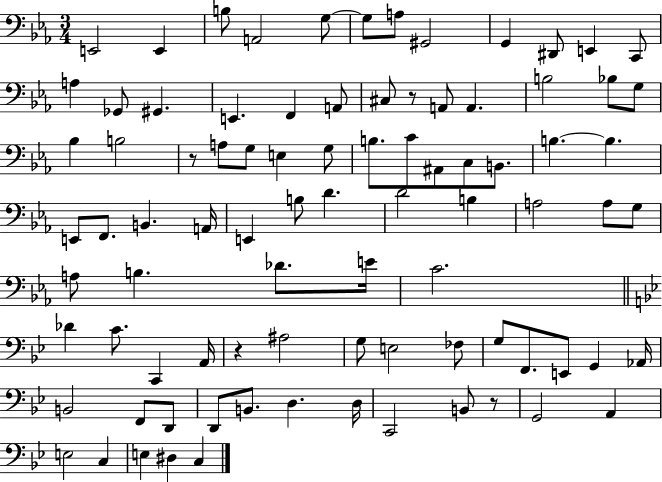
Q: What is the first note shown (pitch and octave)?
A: E2